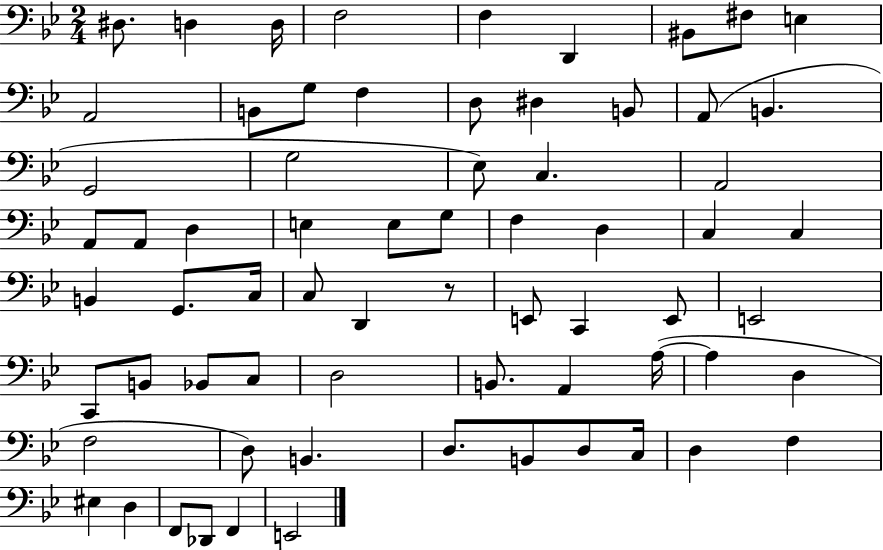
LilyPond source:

{
  \clef bass
  \numericTimeSignature
  \time 2/4
  \key bes \major
  dis8. d4 d16 | f2 | f4 d,4 | bis,8 fis8 e4 | \break a,2 | b,8 g8 f4 | d8 dis4 b,8 | a,8( b,4. | \break g,2 | g2 | ees8) c4. | a,2 | \break a,8 a,8 d4 | e4 e8 g8 | f4 d4 | c4 c4 | \break b,4 g,8. c16 | c8 d,4 r8 | e,8 c,4 e,8 | e,2 | \break c,8 b,8 bes,8 c8 | d2 | b,8. a,4 a16~( | a4 d4 | \break f2 | d8) b,4. | d8. b,8 d8 c16 | d4 f4 | \break eis4 d4 | f,8 des,8 f,4 | e,2 | \bar "|."
}